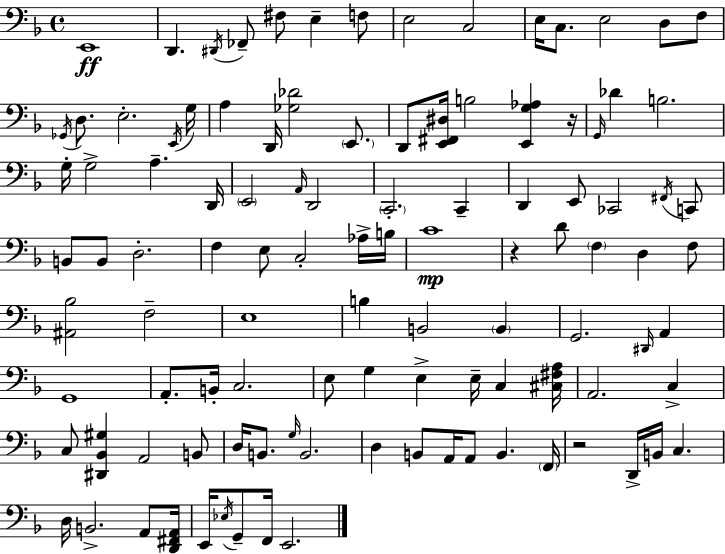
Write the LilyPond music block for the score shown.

{
  \clef bass
  \time 4/4
  \defaultTimeSignature
  \key f \major
  e,1\ff | d,4. \acciaccatura { dis,16 } fes,8-- fis8 e4-- f8 | e2 c2 | e16 c8. e2 d8 f8 | \break \acciaccatura { ges,16 } d8. e2.-. \acciaccatura { e,16 } g16 | a4 d,16 <ges des'>2 \parenthesize e,8. | d,8 <e, fis, dis>16 b2 <e, g aes>4 r16 | \grace { g,16 } des'4 b2. | \break g16-. g2-> a4.-- d,16 | \parenthesize e,2 \grace { a,16 } d,2 | \parenthesize c,2.-. c,4-- | d,4 e,8 ces,2 \acciaccatura { fis,16 } c,8 | \break b,8 b,8 d2.-. | f4 e8 c2-. aes16-> b16 | c'1\mp | r4 d'8 \parenthesize f4 d4 f8 | \break <ais, bes>2 f2-- | e1 | b4 b,2 \parenthesize b,4 | g,2. \grace { dis,16 } a,4 | \break g,1 | a,8.-. b,16-. c2. | e8 g4 e4-> e16-- c4 <cis fis a>16 | a,2. c4-> | \break c8 <dis, bes, gis>4 a,2 b,8 | d16 b,8. \grace { g16 } b,2. | d4 b,8 a,16 a,8 b,4. \parenthesize f,16 | r2 d,16-> b,16 c4. | \break d16 b,2.-> a,8 <d, fis, a,>16 | e,16 \acciaccatura { ees16 } g,8-- f,16 e,2. | \bar "|."
}